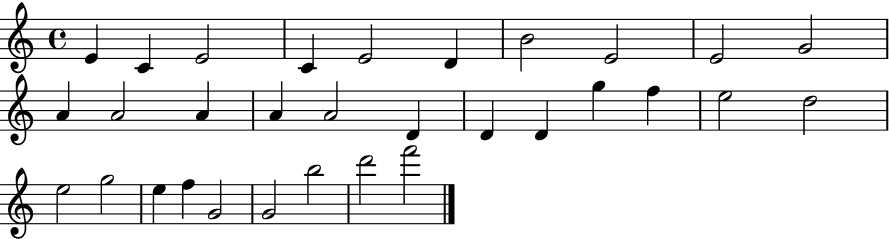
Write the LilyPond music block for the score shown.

{
  \clef treble
  \time 4/4
  \defaultTimeSignature
  \key c \major
  e'4 c'4 e'2 | c'4 e'2 d'4 | b'2 e'2 | e'2 g'2 | \break a'4 a'2 a'4 | a'4 a'2 d'4 | d'4 d'4 g''4 f''4 | e''2 d''2 | \break e''2 g''2 | e''4 f''4 g'2 | g'2 b''2 | d'''2 f'''2 | \break \bar "|."
}